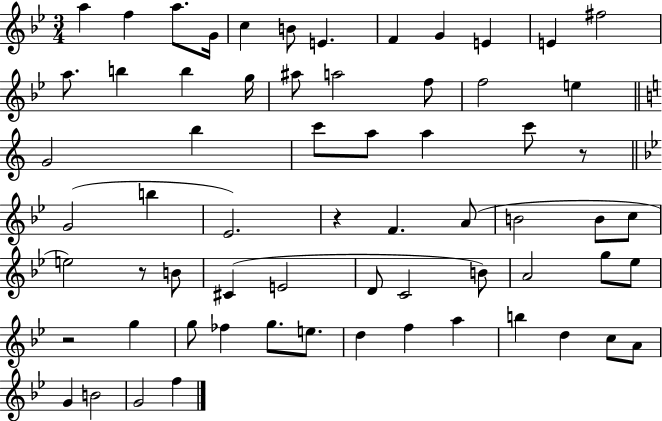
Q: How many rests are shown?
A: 4